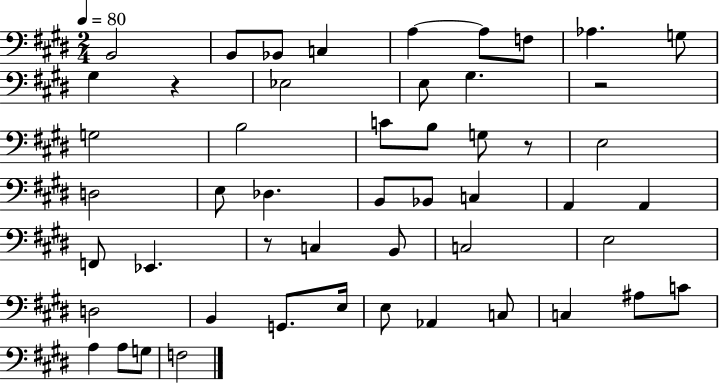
B2/h B2/e Bb2/e C3/q A3/q A3/e F3/e Ab3/q. G3/e G#3/q R/q Eb3/h E3/e G#3/q. R/h G3/h B3/h C4/e B3/e G3/e R/e E3/h D3/h E3/e Db3/q. B2/e Bb2/e C3/q A2/q A2/q F2/e Eb2/q. R/e C3/q B2/e C3/h E3/h D3/h B2/q G2/e. E3/s E3/e Ab2/q C3/e C3/q A#3/e C4/e A3/q A3/e G3/e F3/h